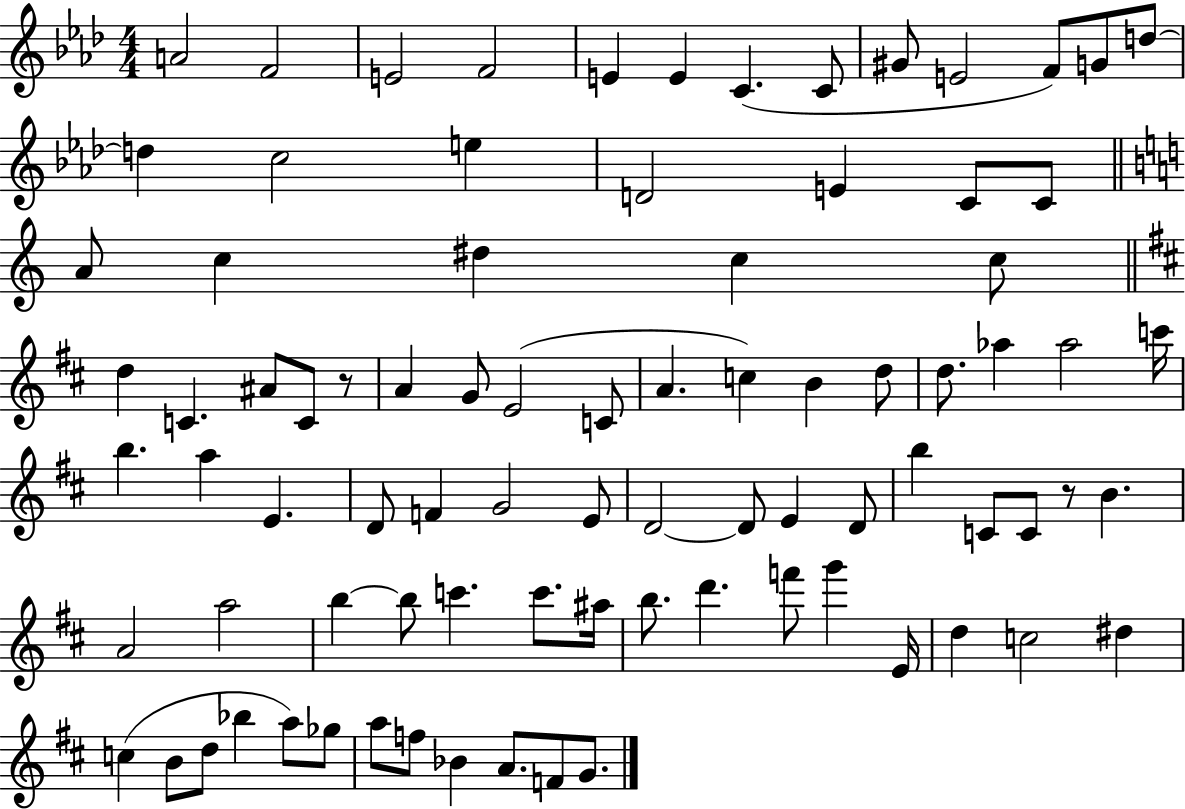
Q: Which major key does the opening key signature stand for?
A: Ab major